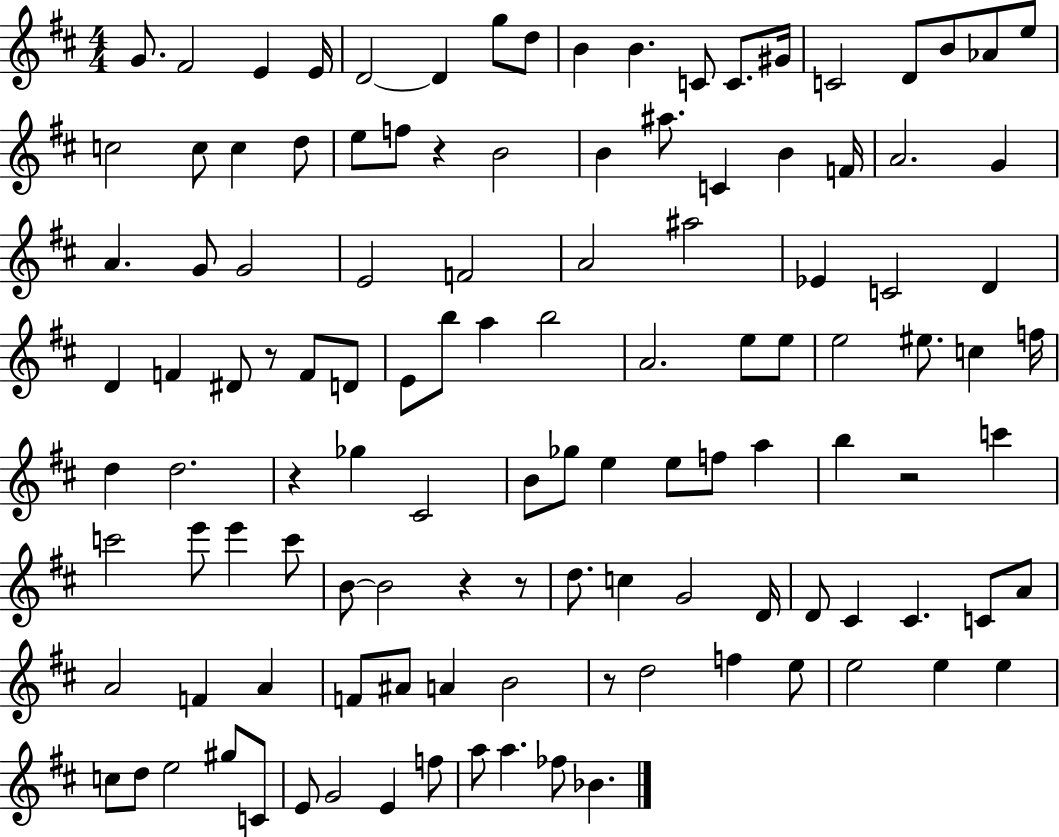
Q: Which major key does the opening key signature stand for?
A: D major